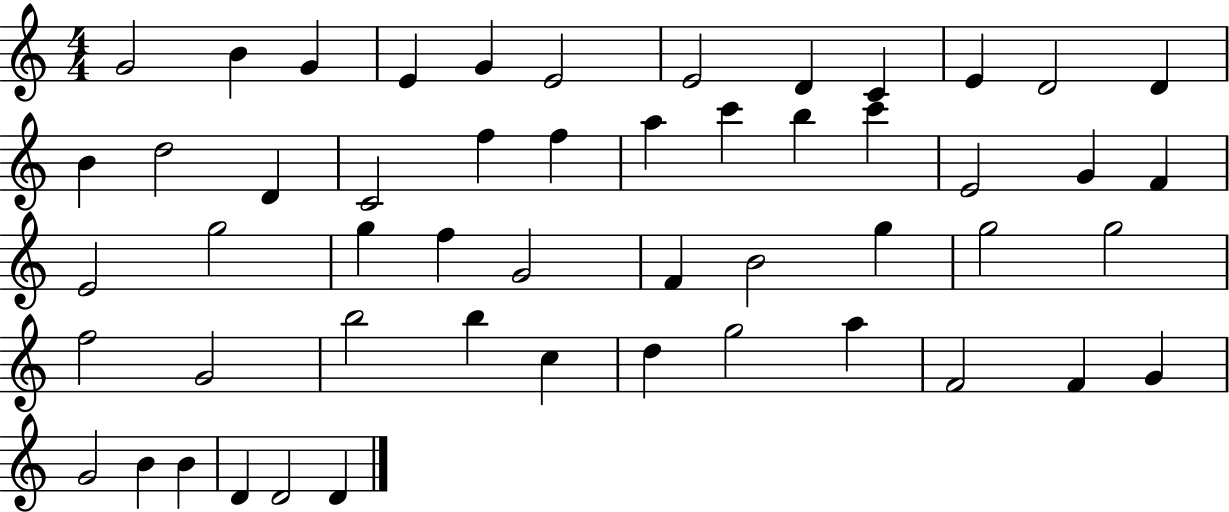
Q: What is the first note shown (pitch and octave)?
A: G4